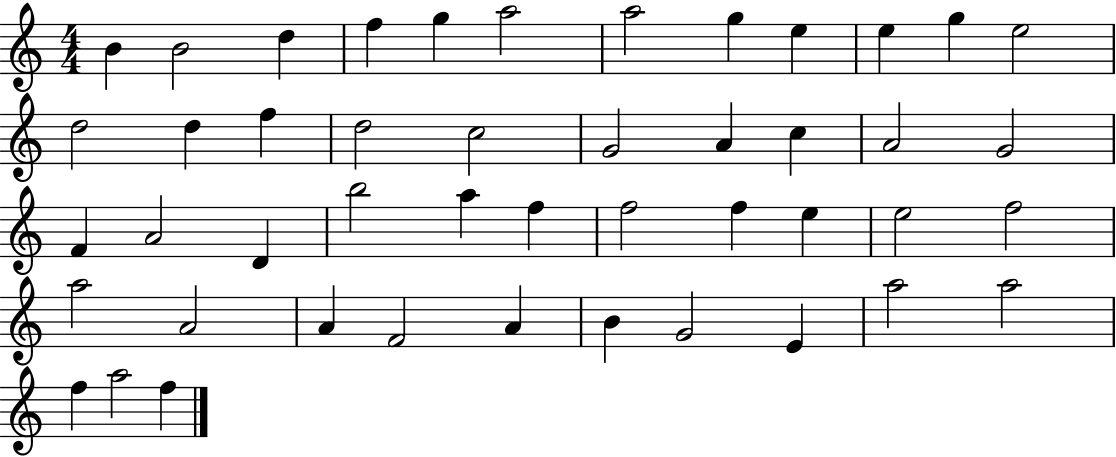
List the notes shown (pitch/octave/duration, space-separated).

B4/q B4/h D5/q F5/q G5/q A5/h A5/h G5/q E5/q E5/q G5/q E5/h D5/h D5/q F5/q D5/h C5/h G4/h A4/q C5/q A4/h G4/h F4/q A4/h D4/q B5/h A5/q F5/q F5/h F5/q E5/q E5/h F5/h A5/h A4/h A4/q F4/h A4/q B4/q G4/h E4/q A5/h A5/h F5/q A5/h F5/q